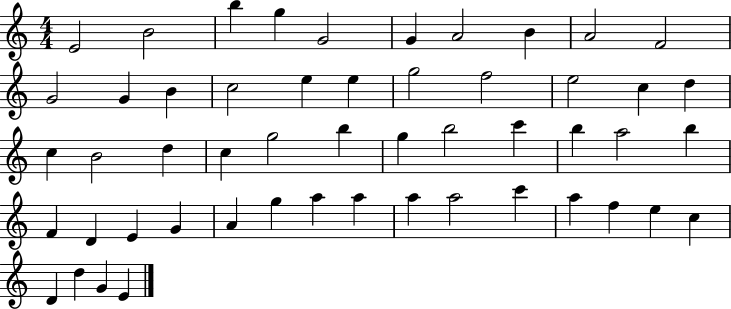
E4/h B4/h B5/q G5/q G4/h G4/q A4/h B4/q A4/h F4/h G4/h G4/q B4/q C5/h E5/q E5/q G5/h F5/h E5/h C5/q D5/q C5/q B4/h D5/q C5/q G5/h B5/q G5/q B5/h C6/q B5/q A5/h B5/q F4/q D4/q E4/q G4/q A4/q G5/q A5/q A5/q A5/q A5/h C6/q A5/q F5/q E5/q C5/q D4/q D5/q G4/q E4/q